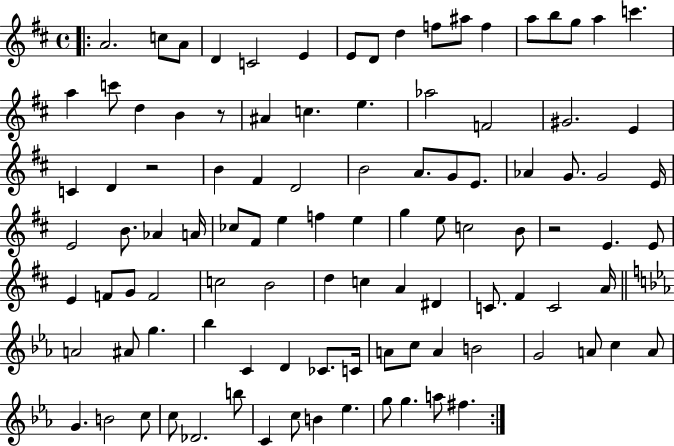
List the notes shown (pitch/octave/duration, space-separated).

A4/h. C5/e A4/e D4/q C4/h E4/q E4/e D4/e D5/q F5/e A#5/e F5/q A5/e B5/e G5/e A5/q C6/q. A5/q C6/e D5/q B4/q R/e A#4/q C5/q. E5/q. Ab5/h F4/h G#4/h. E4/q C4/q D4/q R/h B4/q F#4/q D4/h B4/h A4/e. G4/e E4/e. Ab4/q G4/e. G4/h E4/s E4/h B4/e. Ab4/q A4/s Cb5/e F#4/e E5/q F5/q E5/q G5/q E5/e C5/h B4/e R/h E4/q. E4/e E4/q F4/e G4/e F4/h C5/h B4/h D5/q C5/q A4/q D#4/q C4/e. F#4/q C4/h A4/s A4/h A#4/e G5/q. Bb5/q C4/q D4/q Cb4/e. C4/s A4/e C5/e A4/q B4/h G4/h A4/e C5/q A4/e G4/q. B4/h C5/e C5/e Db4/h. B5/e C4/q C5/e B4/q Eb5/q. G5/e G5/q. A5/e F#5/q.